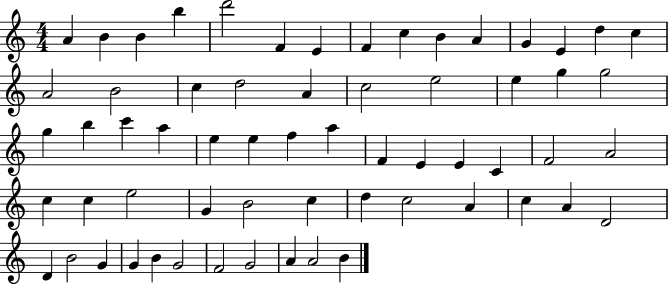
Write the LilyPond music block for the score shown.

{
  \clef treble
  \numericTimeSignature
  \time 4/4
  \key c \major
  a'4 b'4 b'4 b''4 | d'''2 f'4 e'4 | f'4 c''4 b'4 a'4 | g'4 e'4 d''4 c''4 | \break a'2 b'2 | c''4 d''2 a'4 | c''2 e''2 | e''4 g''4 g''2 | \break g''4 b''4 c'''4 a''4 | e''4 e''4 f''4 a''4 | f'4 e'4 e'4 c'4 | f'2 a'2 | \break c''4 c''4 e''2 | g'4 b'2 c''4 | d''4 c''2 a'4 | c''4 a'4 d'2 | \break d'4 b'2 g'4 | g'4 b'4 g'2 | f'2 g'2 | a'4 a'2 b'4 | \break \bar "|."
}